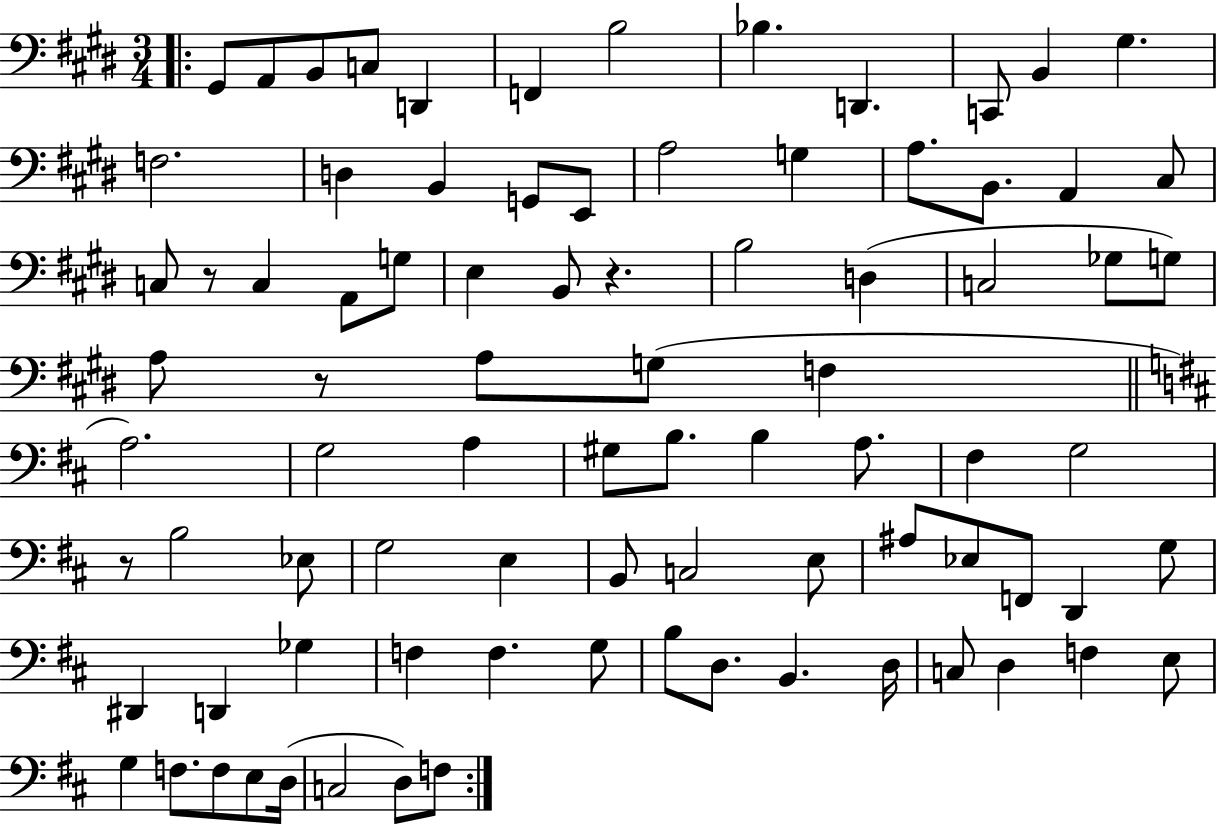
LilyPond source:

{
  \clef bass
  \numericTimeSignature
  \time 3/4
  \key e \major
  \repeat volta 2 { \bar ".|:" gis,8 a,8 b,8 c8 d,4 | f,4 b2 | bes4. d,4. | c,8 b,4 gis4. | \break f2. | d4 b,4 g,8 e,8 | a2 g4 | a8. b,8. a,4 cis8 | \break c8 r8 c4 a,8 g8 | e4 b,8 r4. | b2 d4( | c2 ges8 g8) | \break a8 r8 a8 g8( f4 | \bar "||" \break \key d \major a2.) | g2 a4 | gis8 b8. b4 a8. | fis4 g2 | \break r8 b2 ees8 | g2 e4 | b,8 c2 e8 | ais8 ees8 f,8 d,4 g8 | \break dis,4 d,4 ges4 | f4 f4. g8 | b8 d8. b,4. d16 | c8 d4 f4 e8 | \break g4 f8. f8 e8 d16( | c2 d8) f8 | }
}